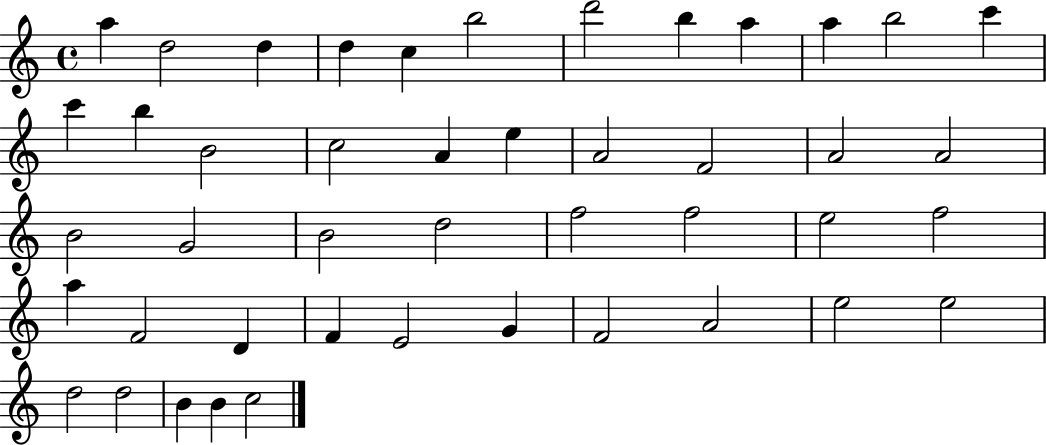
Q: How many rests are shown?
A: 0